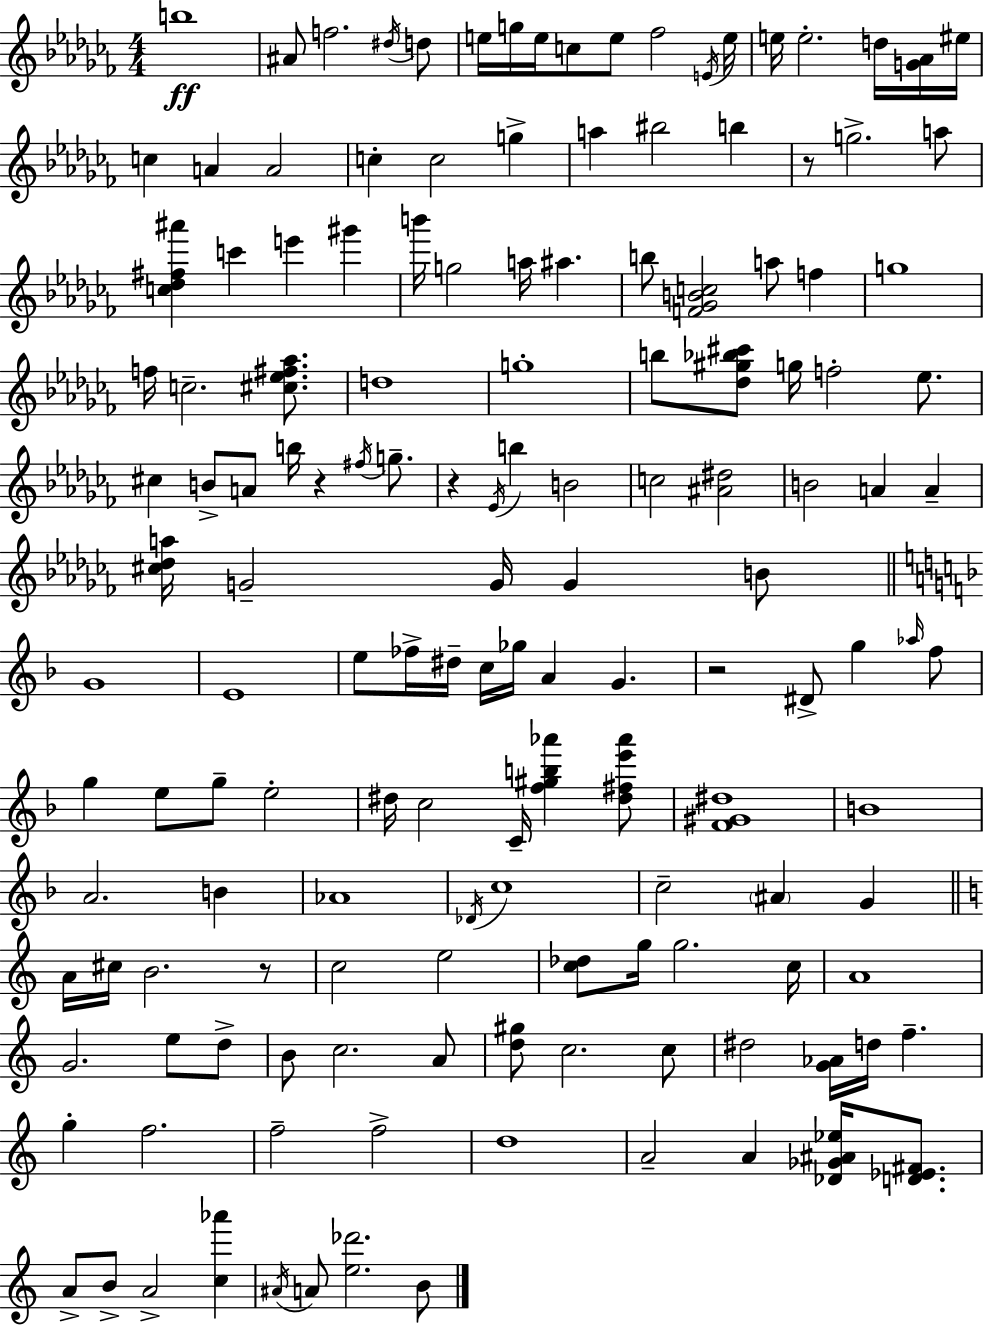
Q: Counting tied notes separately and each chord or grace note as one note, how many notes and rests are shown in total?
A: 148